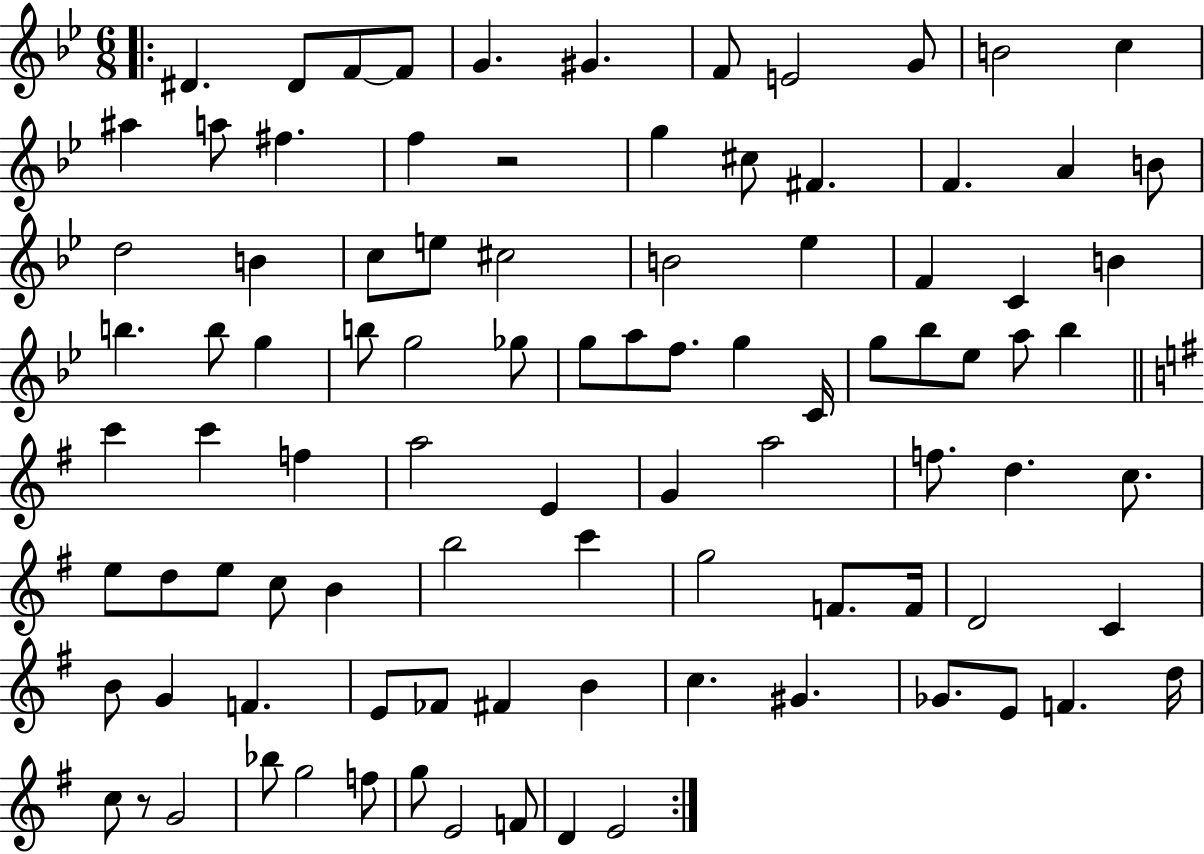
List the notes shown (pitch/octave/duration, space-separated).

D#4/q. D#4/e F4/e F4/e G4/q. G#4/q. F4/e E4/h G4/e B4/h C5/q A#5/q A5/e F#5/q. F5/q R/h G5/q C#5/e F#4/q. F4/q. A4/q B4/e D5/h B4/q C5/e E5/e C#5/h B4/h Eb5/q F4/q C4/q B4/q B5/q. B5/e G5/q B5/e G5/h Gb5/e G5/e A5/e F5/e. G5/q C4/s G5/e Bb5/e Eb5/e A5/e Bb5/q C6/q C6/q F5/q A5/h E4/q G4/q A5/h F5/e. D5/q. C5/e. E5/e D5/e E5/e C5/e B4/q B5/h C6/q G5/h F4/e. F4/s D4/h C4/q B4/e G4/q F4/q. E4/e Fb4/e F#4/q B4/q C5/q. G#4/q. Gb4/e. E4/e F4/q. D5/s C5/e R/e G4/h Bb5/e G5/h F5/e G5/e E4/h F4/e D4/q E4/h